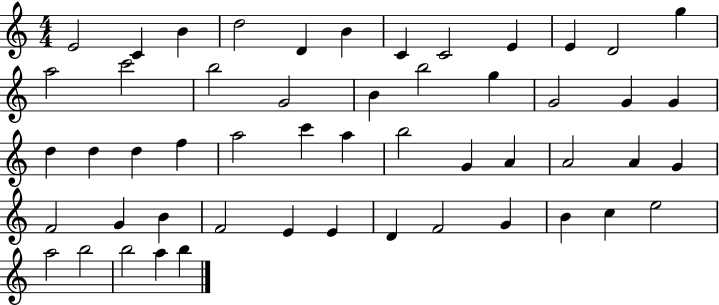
X:1
T:
M:4/4
L:1/8
K:C
E4 C2 B2 | d4 D2 B2 | C2 C4 E2 | E2 D4 g2 |
a4 c'4 | b4 G4 | B2 b4 g2 | G4 G2 G2 |
d2 d2 d2 f2 | a4 c'2 a2 | b4 G2 A2 | A4 A2 G2 |
F4 G2 B2 | F4 E2 E2 | D2 F4 G2 | B2 c2 e4 |
a4 b4 | b4 a2 b2 |]